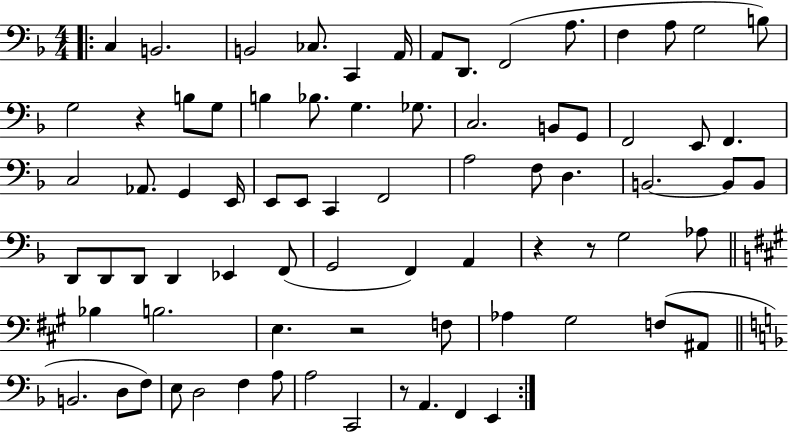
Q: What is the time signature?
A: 4/4